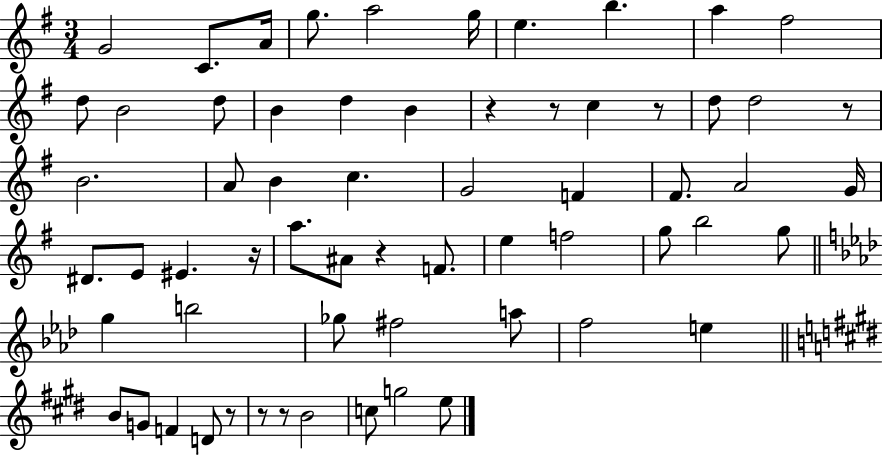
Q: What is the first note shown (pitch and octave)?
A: G4